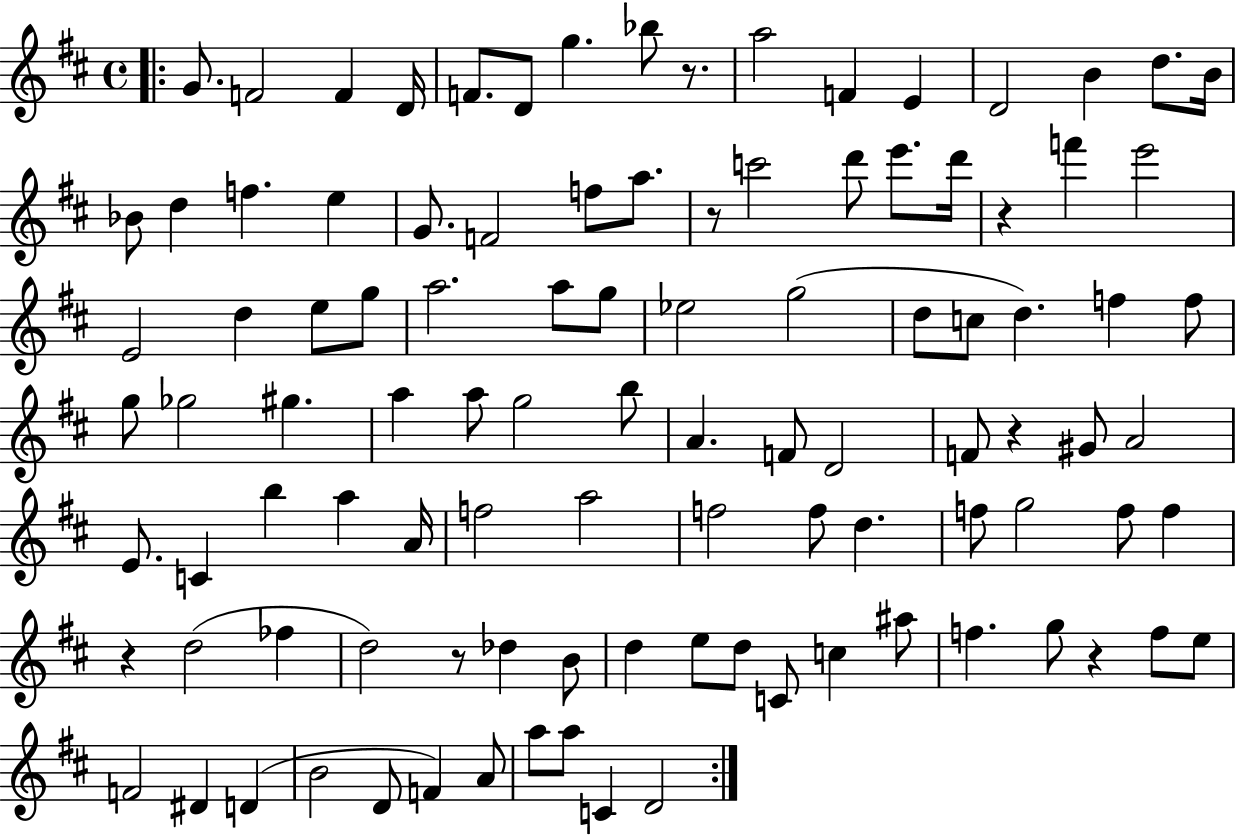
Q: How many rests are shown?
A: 7